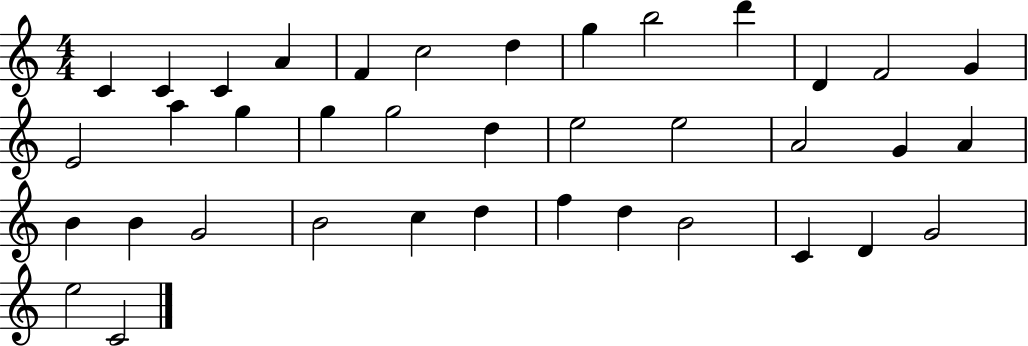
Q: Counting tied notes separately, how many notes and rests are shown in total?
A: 38